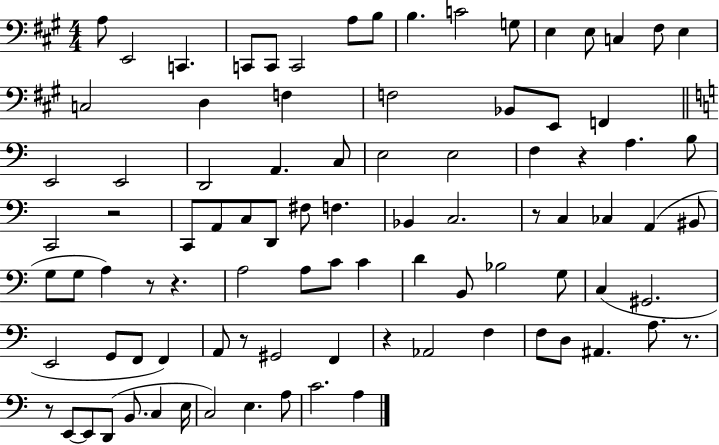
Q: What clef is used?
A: bass